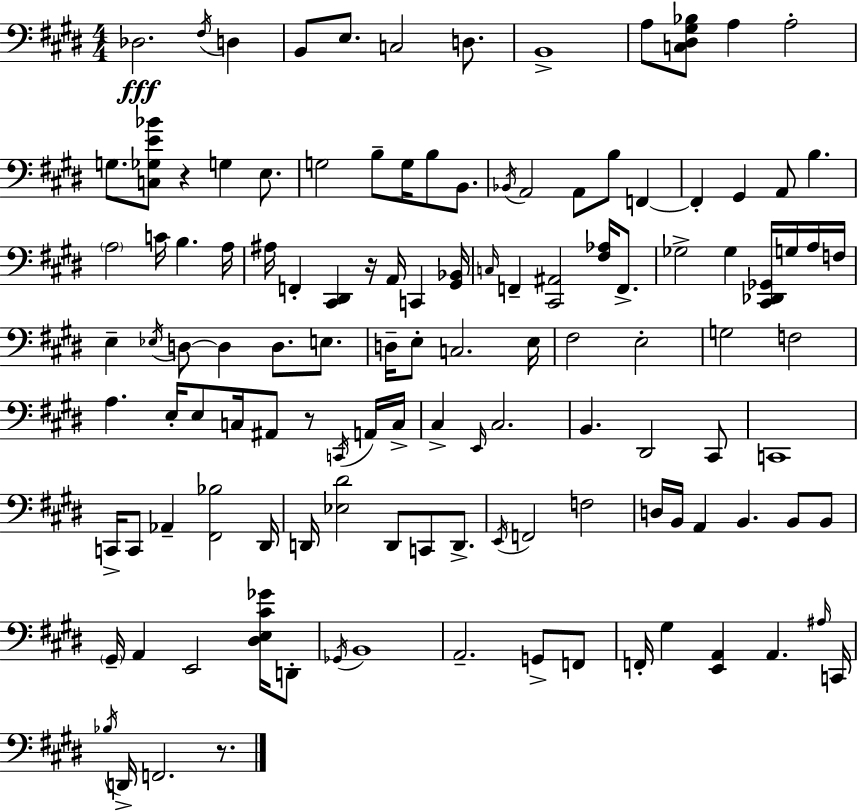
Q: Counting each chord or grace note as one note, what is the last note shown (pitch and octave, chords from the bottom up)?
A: F2